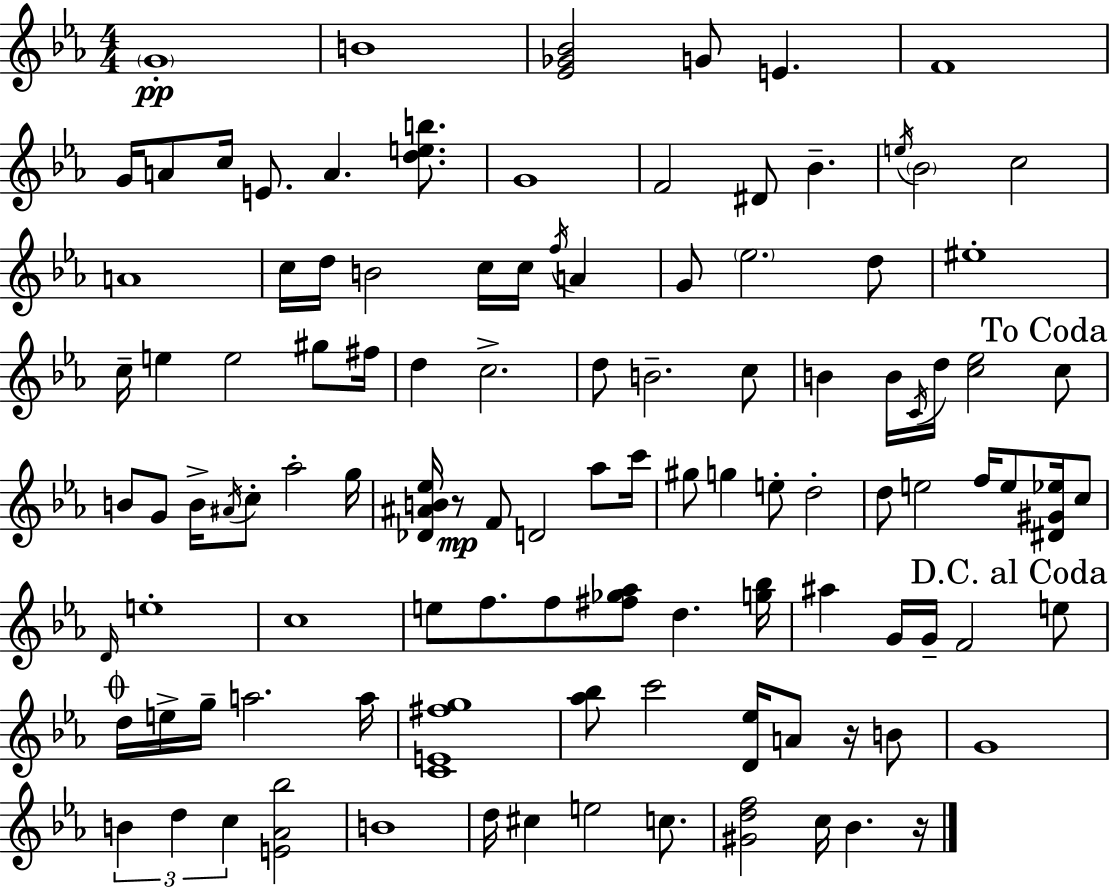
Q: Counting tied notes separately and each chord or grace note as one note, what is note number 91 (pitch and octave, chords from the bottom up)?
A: C6